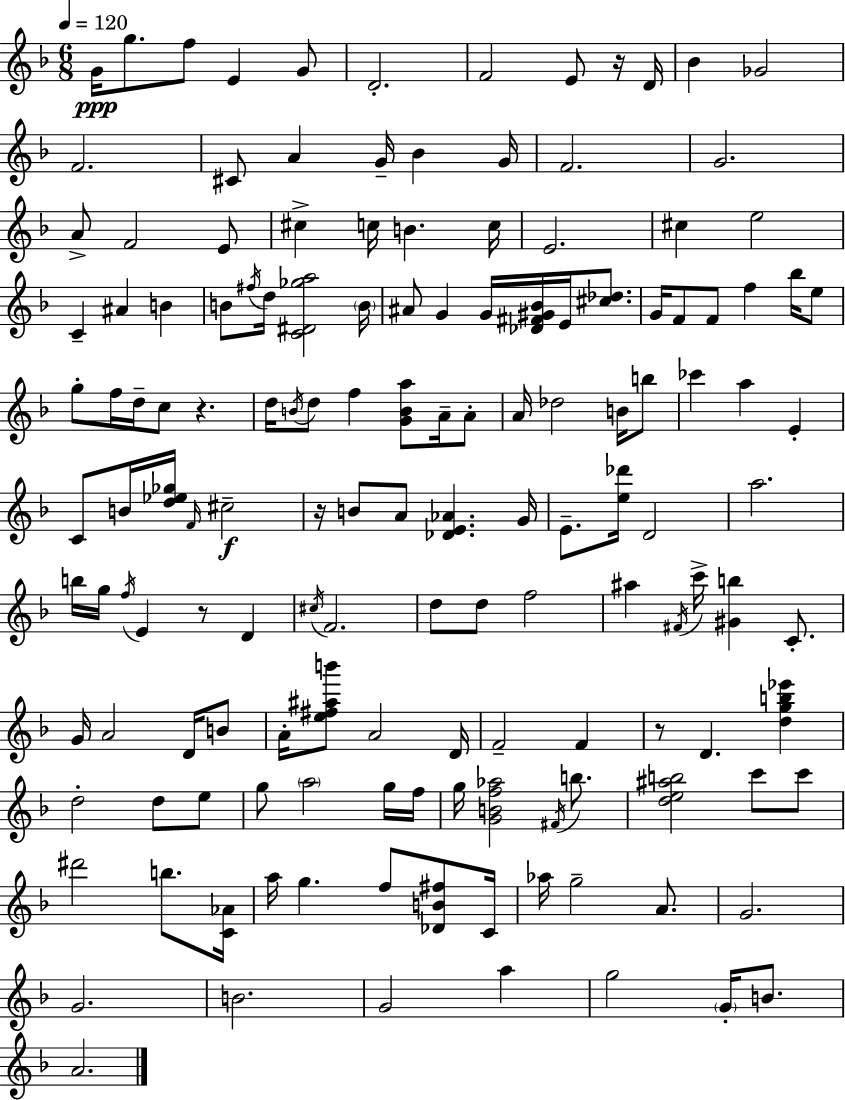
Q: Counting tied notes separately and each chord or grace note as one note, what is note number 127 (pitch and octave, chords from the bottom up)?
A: F5